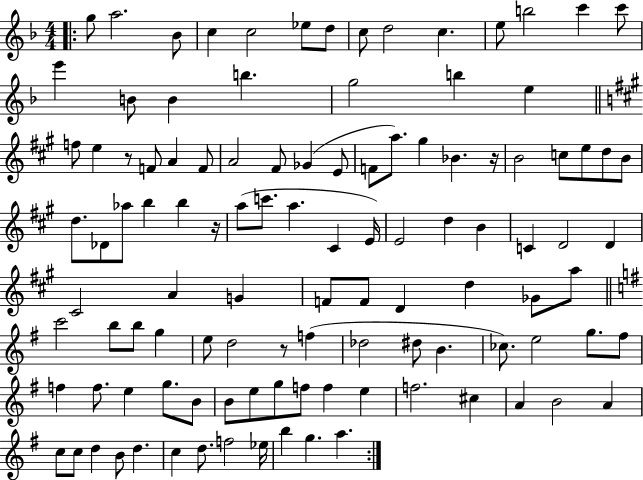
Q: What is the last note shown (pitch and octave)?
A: A5